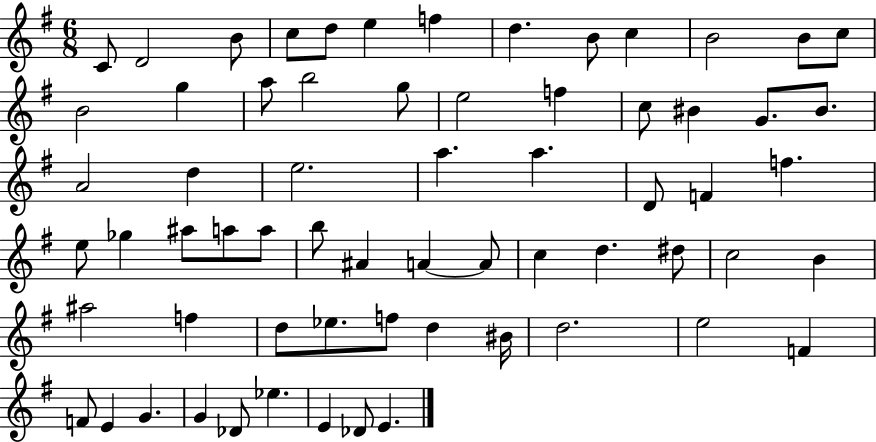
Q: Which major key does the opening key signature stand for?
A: G major